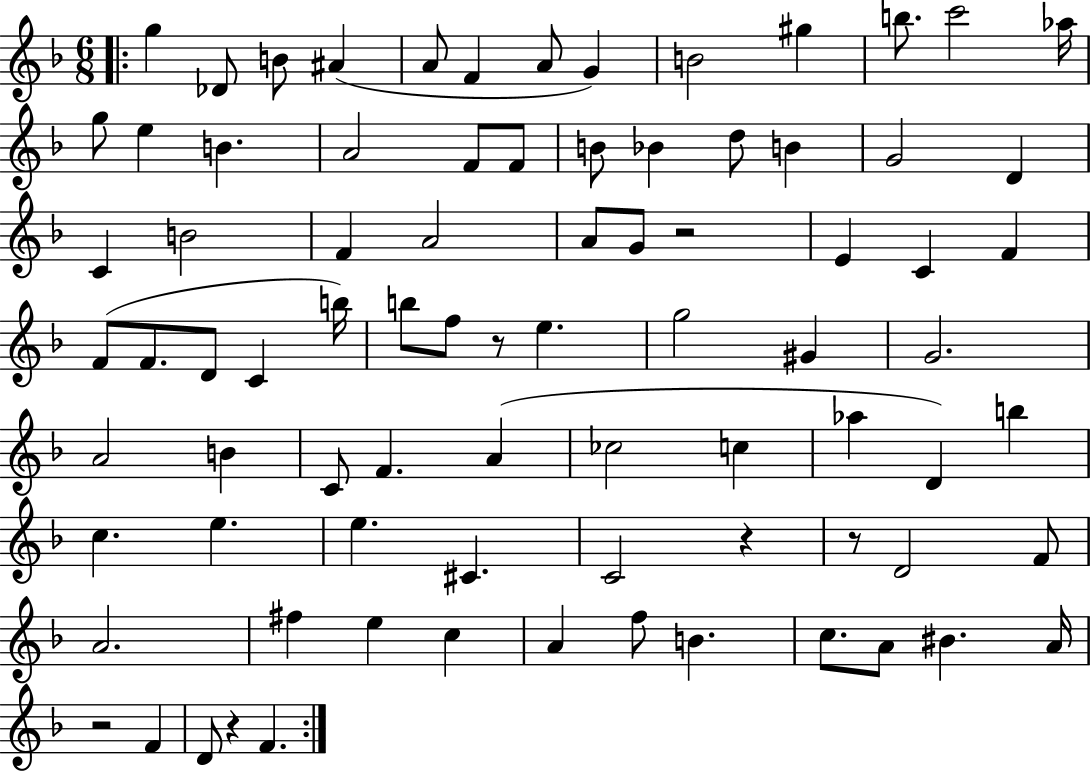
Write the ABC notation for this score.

X:1
T:
M:6/8
L:1/8
K:F
|: g2 _D =B (^A2 | A F2 A G2) | =B4 ^g2 | =b3/2 c'4 _a/2 |
g e2 =B3 | A4 F F | =B _B2 d =B2 | G4 D2 |
C2 =B4 | F2 A4 | A G z4 | E2 C2 F2 |
(F F3/2 D C2 =b/2) | =b f z e3 | g4 ^G2 | G6 |
A4 =B2 | C F3 (A2 | _c4 =c2 | _a2 D2) =b2 |
c3 e3 | e3 ^C3 | C4 z2 | z D4 F |
A6 | ^f2 e2 c2 | A2 f =B3 | c3/2 A ^B3 A/2 |
z4 F2 | D z2 F3 :|